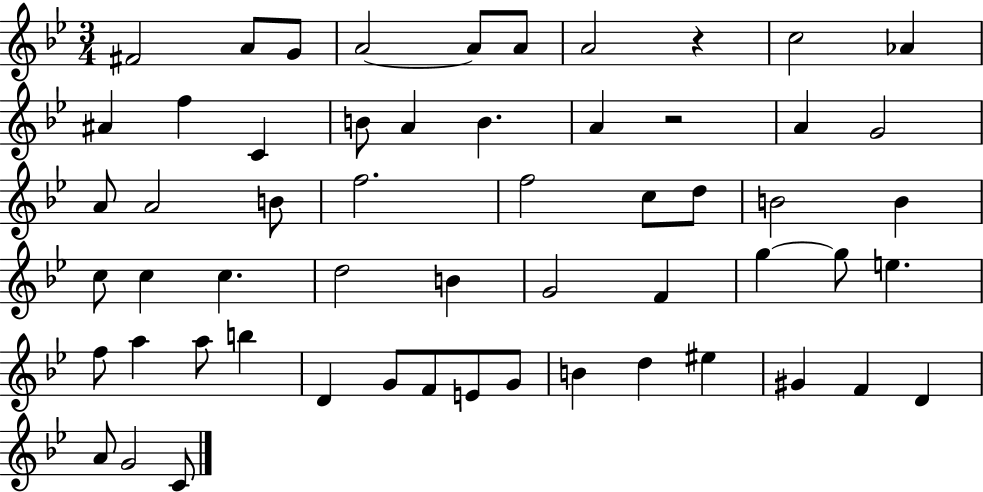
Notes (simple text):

F#4/h A4/e G4/e A4/h A4/e A4/e A4/h R/q C5/h Ab4/q A#4/q F5/q C4/q B4/e A4/q B4/q. A4/q R/h A4/q G4/h A4/e A4/h B4/e F5/h. F5/h C5/e D5/e B4/h B4/q C5/e C5/q C5/q. D5/h B4/q G4/h F4/q G5/q G5/e E5/q. F5/e A5/q A5/e B5/q D4/q G4/e F4/e E4/e G4/e B4/q D5/q E#5/q G#4/q F4/q D4/q A4/e G4/h C4/e